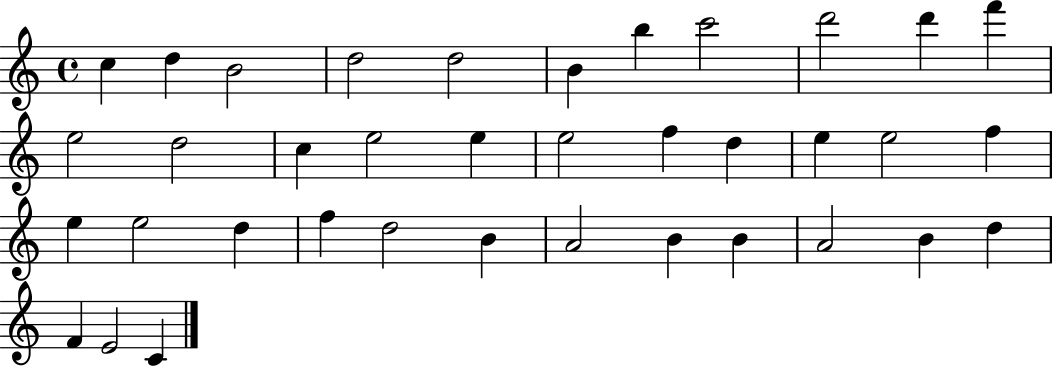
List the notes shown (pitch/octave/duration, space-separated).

C5/q D5/q B4/h D5/h D5/h B4/q B5/q C6/h D6/h D6/q F6/q E5/h D5/h C5/q E5/h E5/q E5/h F5/q D5/q E5/q E5/h F5/q E5/q E5/h D5/q F5/q D5/h B4/q A4/h B4/q B4/q A4/h B4/q D5/q F4/q E4/h C4/q